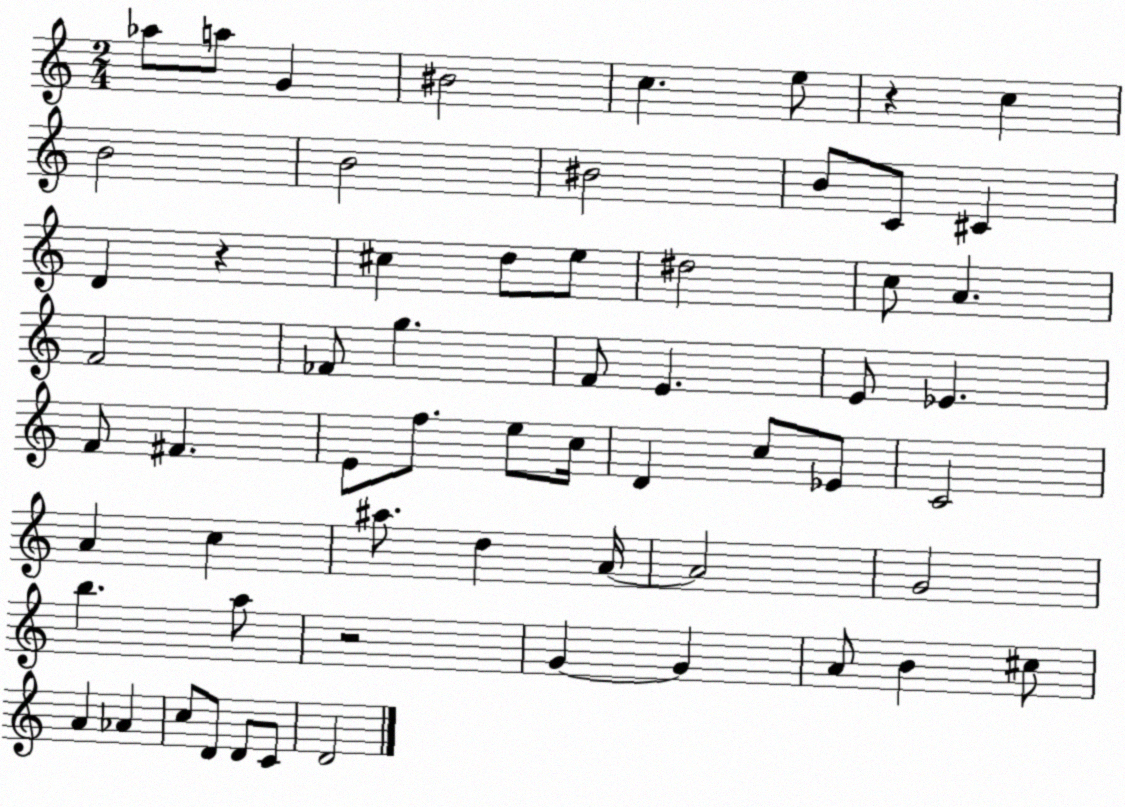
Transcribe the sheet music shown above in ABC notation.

X:1
T:
M:2/4
L:1/8
K:C
_a =a G2 | ^B4 | c3 e | z2 c2 |
B4 | B4 | ^B4 | B C ^C2 |
D2 z2 | ^c2 d e | ^d4 | c A3 |
F4 | _F g3 | F E3 | E _E3 |
F ^F3 | E f3/2 e c/2 | D2 c _E | C4 |
A2 c2 | ^a3/2 d2 =A/2- | A4 | G4 |
b3 a | z4 | G2- G2 | A B2 ^c |
A2 _A2 | c D D C | D4 |]